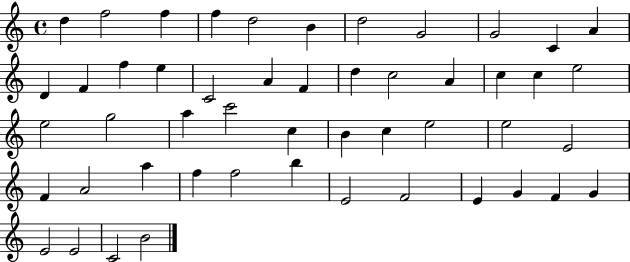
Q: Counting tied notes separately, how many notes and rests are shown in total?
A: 50